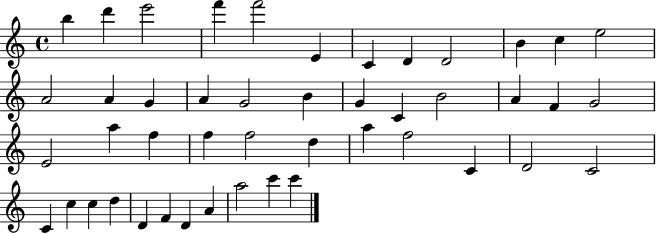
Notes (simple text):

B5/q D6/q E6/h F6/q F6/h E4/q C4/q D4/q D4/h B4/q C5/q E5/h A4/h A4/q G4/q A4/q G4/h B4/q G4/q C4/q B4/h A4/q F4/q G4/h E4/h A5/q F5/q F5/q F5/h D5/q A5/q F5/h C4/q D4/h C4/h C4/q C5/q C5/q D5/q D4/q F4/q D4/q A4/q A5/h C6/q C6/q